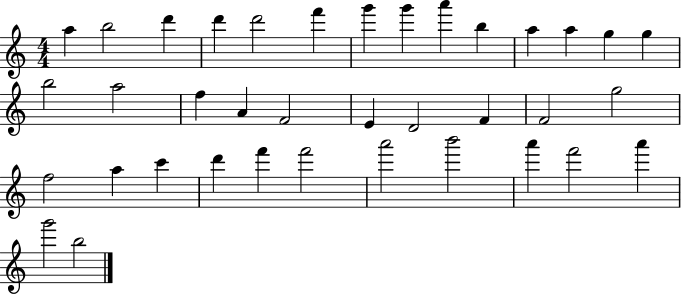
{
  \clef treble
  \numericTimeSignature
  \time 4/4
  \key c \major
  a''4 b''2 d'''4 | d'''4 d'''2 f'''4 | g'''4 g'''4 a'''4 b''4 | a''4 a''4 g''4 g''4 | \break b''2 a''2 | f''4 a'4 f'2 | e'4 d'2 f'4 | f'2 g''2 | \break f''2 a''4 c'''4 | d'''4 f'''4 f'''2 | a'''2 b'''2 | a'''4 f'''2 a'''4 | \break g'''2 b''2 | \bar "|."
}